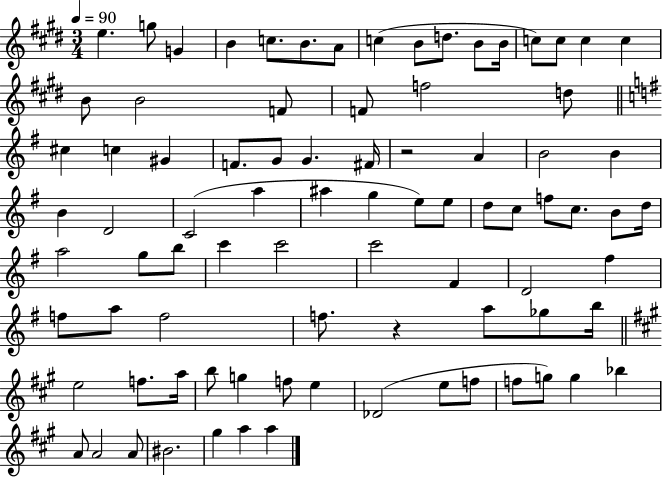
E5/q. G5/e G4/q B4/q C5/e. B4/e. A4/e C5/q B4/e D5/e. B4/e B4/s C5/e C5/e C5/q C5/q B4/e B4/h F4/e F4/e F5/h D5/e C#5/q C5/q G#4/q F4/e. G4/e G4/q. F#4/s R/h A4/q B4/h B4/q B4/q D4/h C4/h A5/q A#5/q G5/q E5/e E5/e D5/e C5/e F5/e C5/e. B4/e D5/s A5/h G5/e B5/e C6/q C6/h C6/h F#4/q D4/h F#5/q F5/e A5/e F5/h F5/e. R/q A5/e Gb5/e B5/s E5/h F5/e. A5/s B5/e G5/q F5/e E5/q Db4/h E5/e F5/e F5/e G5/e G5/q Bb5/q A4/e A4/h A4/e B#4/h. G#5/q A5/q A5/q